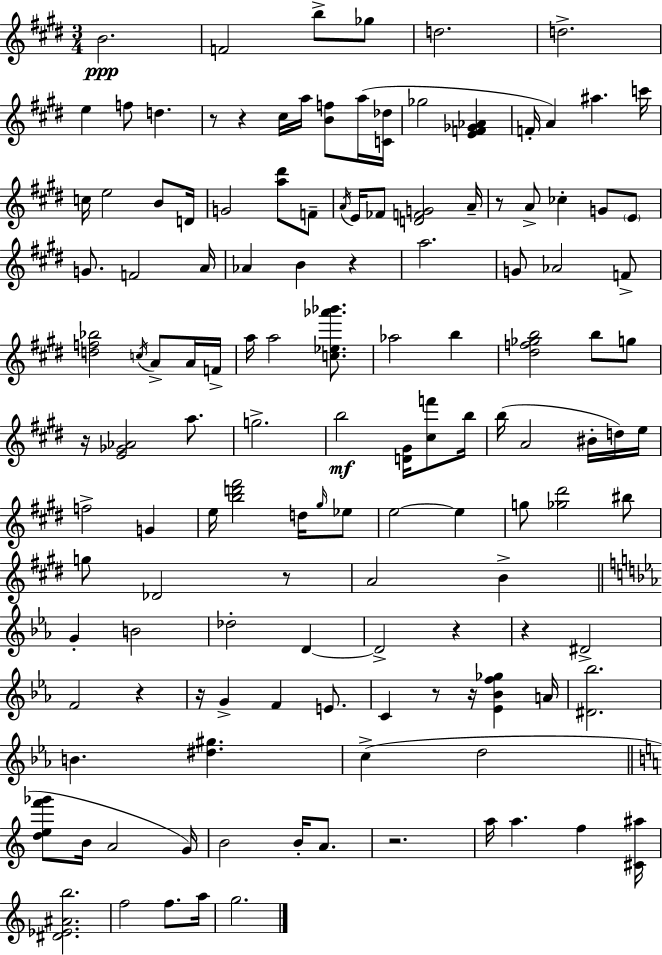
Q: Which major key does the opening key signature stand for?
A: E major